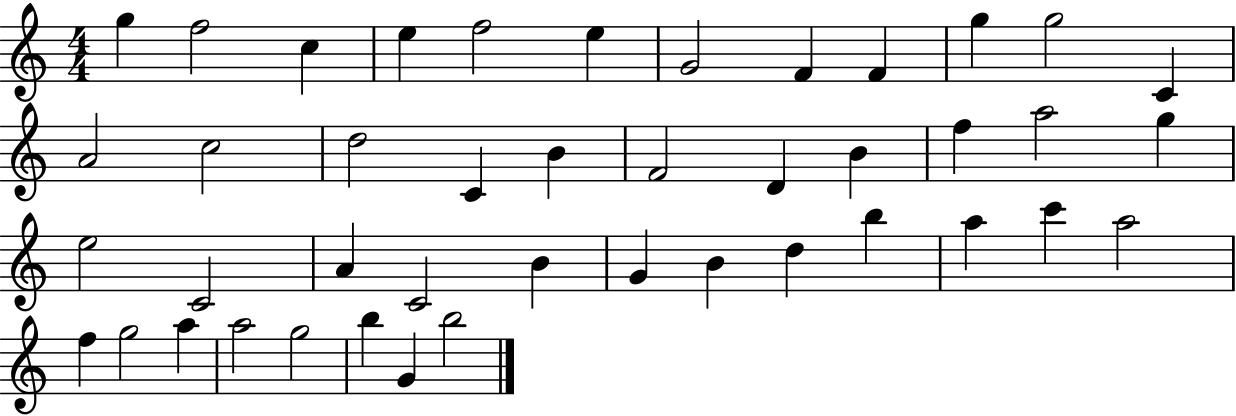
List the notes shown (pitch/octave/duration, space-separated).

G5/q F5/h C5/q E5/q F5/h E5/q G4/h F4/q F4/q G5/q G5/h C4/q A4/h C5/h D5/h C4/q B4/q F4/h D4/q B4/q F5/q A5/h G5/q E5/h C4/h A4/q C4/h B4/q G4/q B4/q D5/q B5/q A5/q C6/q A5/h F5/q G5/h A5/q A5/h G5/h B5/q G4/q B5/h